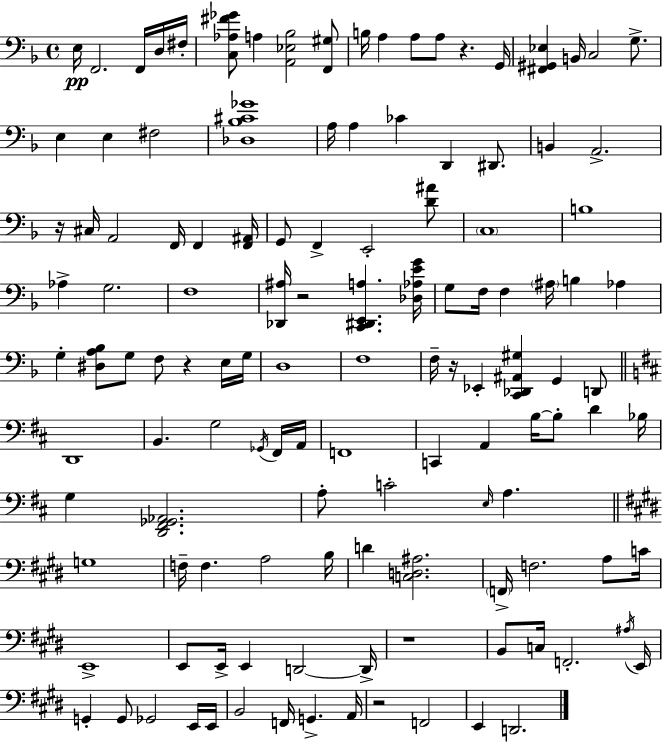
{
  \clef bass
  \time 4/4
  \defaultTimeSignature
  \key d \minor
  e16\pp f,2. f,16 d16 fis16-. | <c aes fis' ges'>8 a4 <a, ees bes>2 <f, gis>8 | b16 a4 a8 a8 r4. g,16 | <fis, gis, ees>4 b,16 c2 g8.-> | \break e4 e4 fis2 | <des bes cis' ges'>1 | a16 a4 ces'4 d,4 dis,8. | b,4 a,2.-> | \break r16 cis16 a,2 f,16 f,4 <f, ais,>16 | g,8 f,4-> e,2-. <d' ais'>8 | \parenthesize c1 | b1 | \break aes4-> g2. | f1 | <des, ais>16 r2 <c, dis, e, a>4. <des aes e' g'>16 | g8 f16 f4 \parenthesize ais16 b4 aes4 | \break g4-. <dis a bes>8 g8 f8 r4 e16 g16 | d1 | f1 | f16-- r16 ees,4-. <c, des, ais, gis>4 g,4 d,8 | \break \bar "||" \break \key b \minor d,1 | b,4. g2 \acciaccatura { ges,16 } fis,16 a,16 | f,1 | c,4 a,4 b16~ b8-. d'4 bes16 | \break g4 <d, fis, ges, aes,>2. | a8-. c'2-. \grace { e16 } a4. | \bar "||" \break \key e \major g1 | f16-- f4. a2 b16 | d'4 <c d ais>2. | \parenthesize f,16-> f2. a8 c'16 | \break e,1-> | e,8 e,16-> e,4 d,2~ d,16-> | r1 | b,8 c16 f,2.-. \acciaccatura { ais16 } e,16 | \break g,4-. g,8 ges,2 e,16 e,16 | b,2 f,16 g,4.-> a,16 | r2 f,2 | e,4 d,2. | \break \bar "|."
}